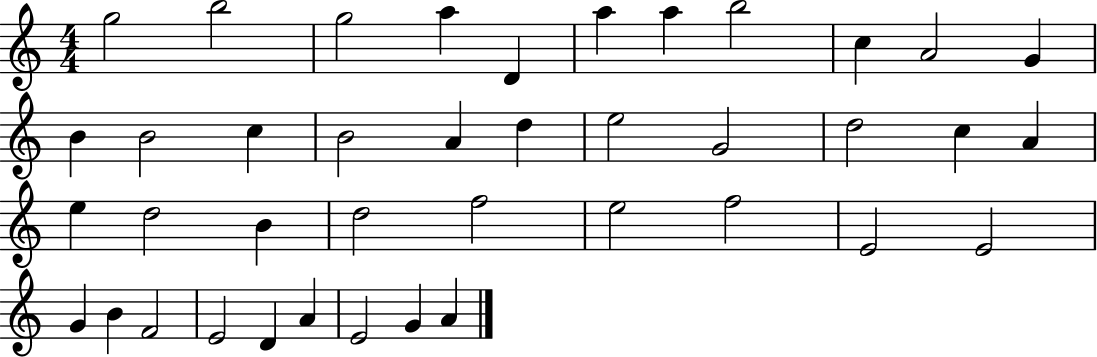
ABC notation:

X:1
T:
M:4/4
L:1/8
K:C
g4 b4 | g4 a2 D2 | a2 a2 b4 | c2 A4 G2 |
B2 B4 c2 | B4 A2 d2 | e4 G4 | d4 c2 A2 |
e2 d4 B2 | d4 f4 | e4 f4 | E4 E4 |
G2 B2 F4 | E4 D2 A2 | E4 G2 A2 |]